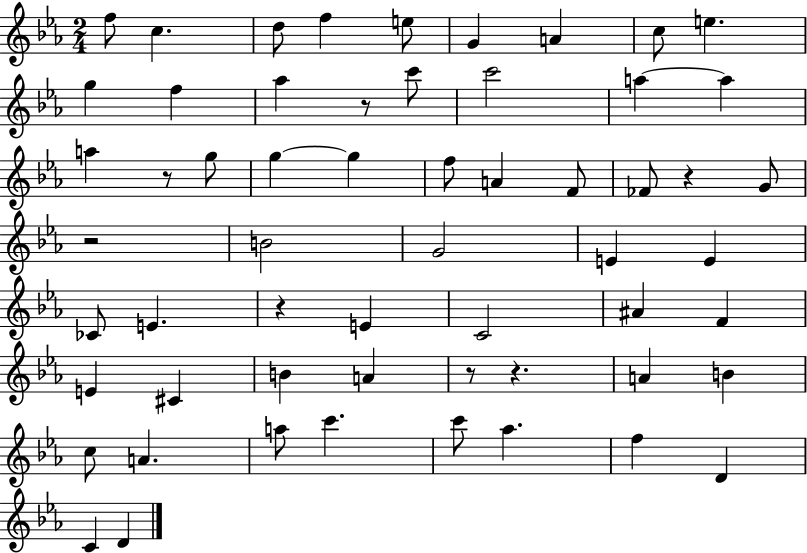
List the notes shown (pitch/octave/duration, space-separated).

F5/e C5/q. D5/e F5/q E5/e G4/q A4/q C5/e E5/q. G5/q F5/q Ab5/q R/e C6/e C6/h A5/q A5/q A5/q R/e G5/e G5/q G5/q F5/e A4/q F4/e Fb4/e R/q G4/e R/h B4/h G4/h E4/q E4/q Cb4/e E4/q. R/q E4/q C4/h A#4/q F4/q E4/q C#4/q B4/q A4/q R/e R/q. A4/q B4/q C5/e A4/q. A5/e C6/q. C6/e Ab5/q. F5/q D4/q C4/q D4/q